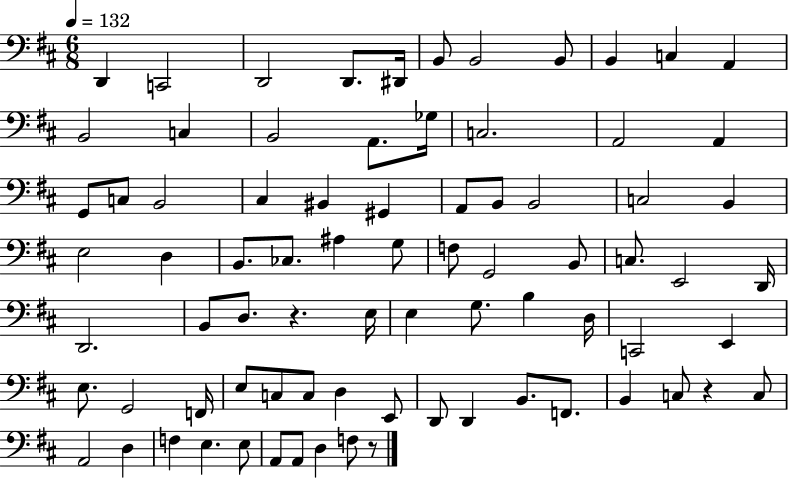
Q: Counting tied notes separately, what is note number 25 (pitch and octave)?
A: G#2